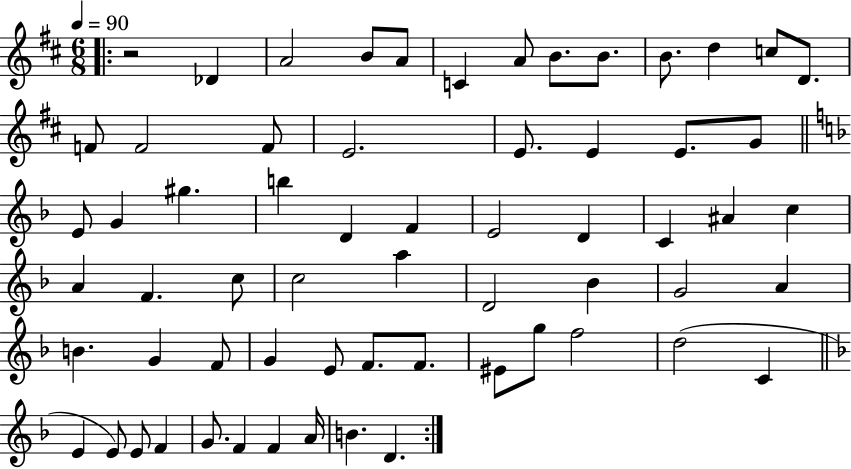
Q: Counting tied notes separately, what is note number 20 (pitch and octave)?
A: G4